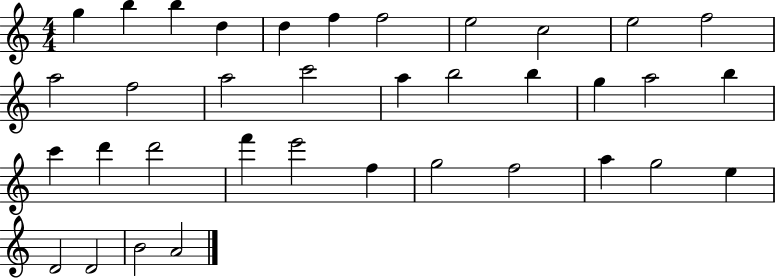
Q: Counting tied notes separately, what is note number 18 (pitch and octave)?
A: B5